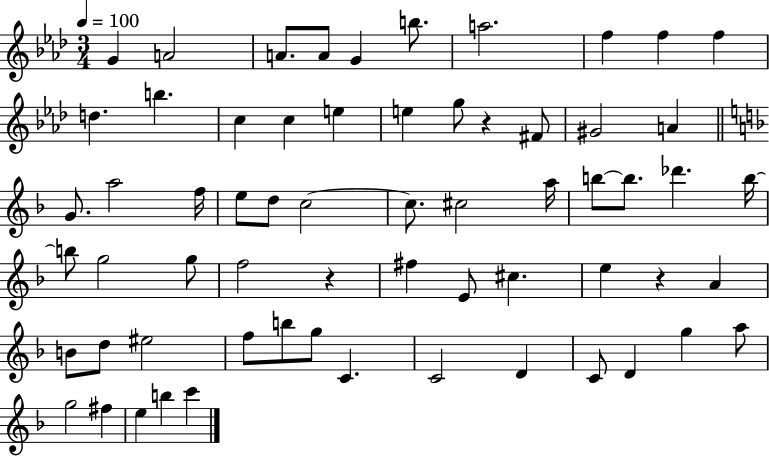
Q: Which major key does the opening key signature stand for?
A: Ab major